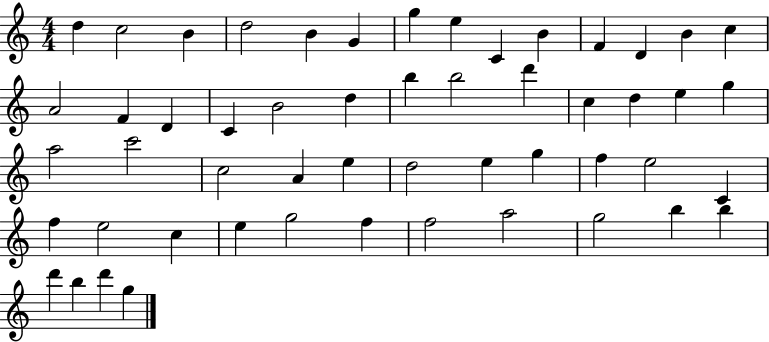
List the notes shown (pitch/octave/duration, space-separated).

D5/q C5/h B4/q D5/h B4/q G4/q G5/q E5/q C4/q B4/q F4/q D4/q B4/q C5/q A4/h F4/q D4/q C4/q B4/h D5/q B5/q B5/h D6/q C5/q D5/q E5/q G5/q A5/h C6/h C5/h A4/q E5/q D5/h E5/q G5/q F5/q E5/h C4/q F5/q E5/h C5/q E5/q G5/h F5/q F5/h A5/h G5/h B5/q B5/q D6/q B5/q D6/q G5/q